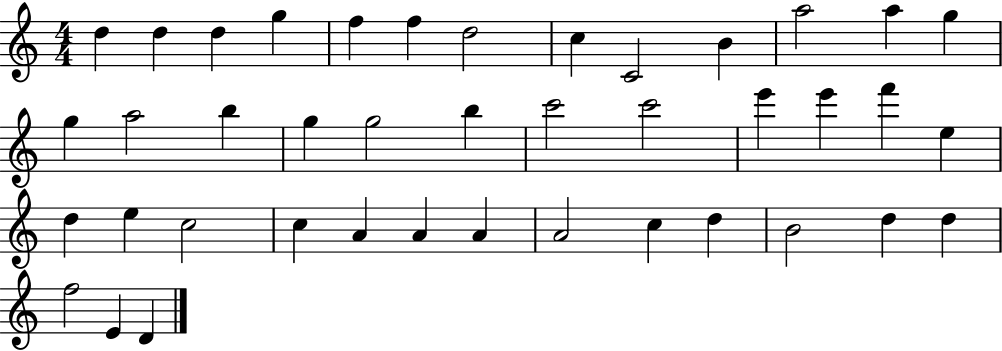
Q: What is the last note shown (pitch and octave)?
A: D4